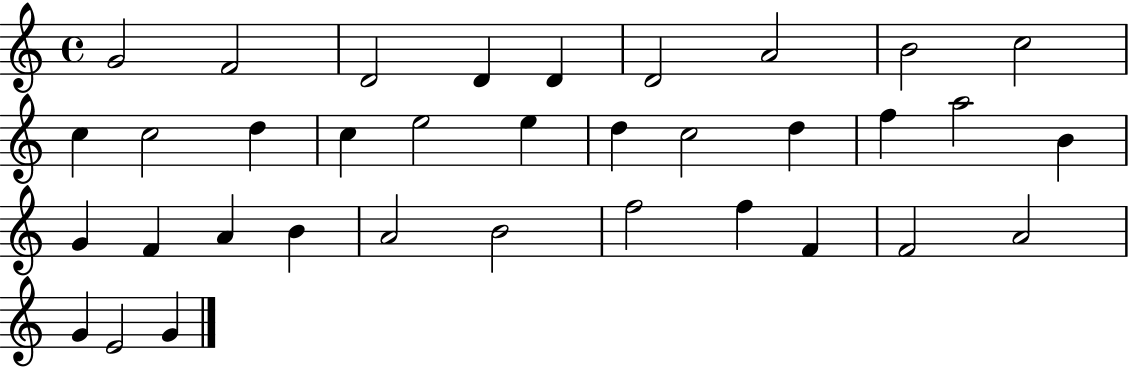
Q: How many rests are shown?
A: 0